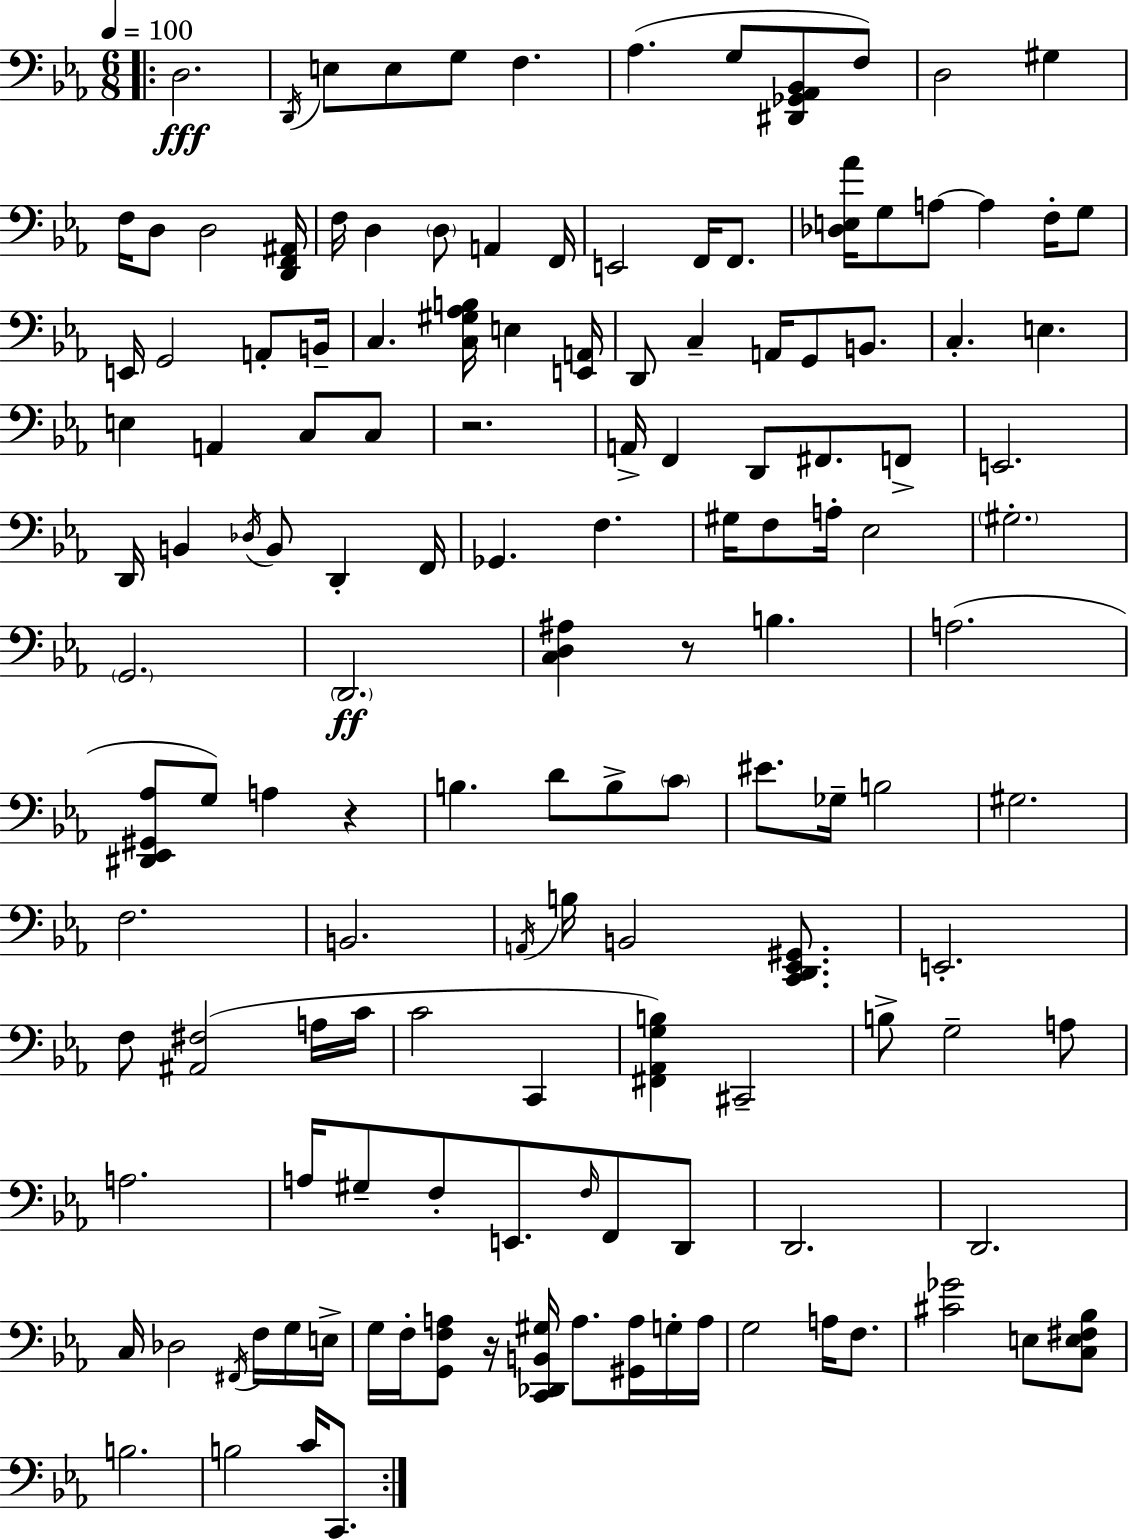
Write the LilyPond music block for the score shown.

{
  \clef bass
  \numericTimeSignature
  \time 6/8
  \key ees \major
  \tempo 4 = 100
  \repeat volta 2 { \bar ".|:" d2.\fff | \acciaccatura { d,16 } e8 e8 g8 f4. | aes4.( g8 <dis, ges, aes, bes,>8 f8) | d2 gis4 | \break f16 d8 d2 <d, f, ais,>16 | f16 d4 \parenthesize d8 a,4 f,16 | e,2 f,16 f,8. | <des e aes'>16 g8 a8~ a4 f16-. g8 | \break e,16 g,2 a,8-. b,16-- | c4. <c gis aes b>16 e4 <e, a,>16 | d,8 c4-- a,16 g,8 b,8. | c4.-. e4. | \break e4 a,4 c8 c8 | r2. | a,16-> f,4 d,8 fis,8. f,8-> | e,2. | \break d,16 b,4 \acciaccatura { des16 } b,8 d,4-. f,16 | ges,4. f4. | gis16 f8 a16-. ees2 | \parenthesize gis2.-. | \break \parenthesize g,2. | \parenthesize d,2.\ff | <c d ais>4 r8 b4. | a2.( | \break <dis, ees, gis, aes>8 g8) a4 r4 | b4. d'8 b8-> \parenthesize c'8 | eis'8. ges16-- b2 | gis2. | \break f2. | b,2. | \acciaccatura { a,16 } b16 b,2 <c, d, ees, gis,>8. | e,2.-. | \break f8 <ais, fis>2( a16 c'16 | c'2 c,4 | <fis, aes, g b>4) cis,2-- | b8-> g2-- a8 | \break a2. | a16 gis8-- f8-. e,8. \grace { f16 } f,8 d,8 | d,2. | d,2. | \break c16 des2 \acciaccatura { fis,16 } f16 g16 e16-> | g16 f16-. <g, f a>8 r16 <c, des, b, gis>16 a8. <gis, a>16 g16-. a16 | g2 a16 f8. | <cis' ges'>2 e8 <c e fis bes>8 | \break b2. | b2 c'16 c,8. | }
}